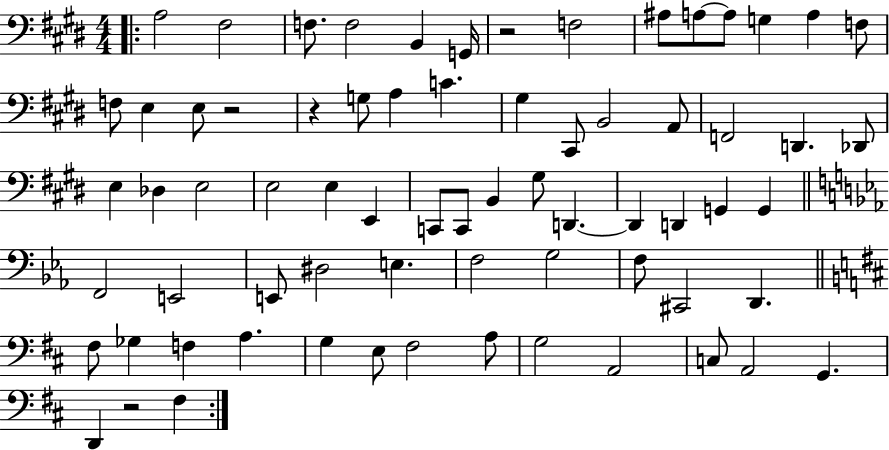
X:1
T:
M:4/4
L:1/8
K:E clef=bass
|: A,4 F,4 | =F,3/2 =F,4 B,,2 =G,,/2 | z4 =F,4 | ^A, =A,- =A, =G,2 =A,2 =F, |
=F, E,2 E, z4 | z2 =G, A,2 =C3 | G,2 C,, B,,4 A,, | =F,,4 =D,,3 _D,, |
E,2 _D,2 E,4 | E,4 E,2 E,,2 | =C,, =C,, B,,2 G, =D,,3- | =D,,2 =D,,2 =G,,2 =G,,2 ||
K:Cm clef=bass
F,,4 =E,,4 | =E,, ^D,4 =E,3 | F,4 G,4 | F, ^C,,4 D,,3 ||
K:D clef=bass
F, _G,2 =F,2 A,3 | G,2 E, F,4 A, | G,4 A,,4 | =C, A,,4 G,,3 |
D,,2 z4 F,2 :|